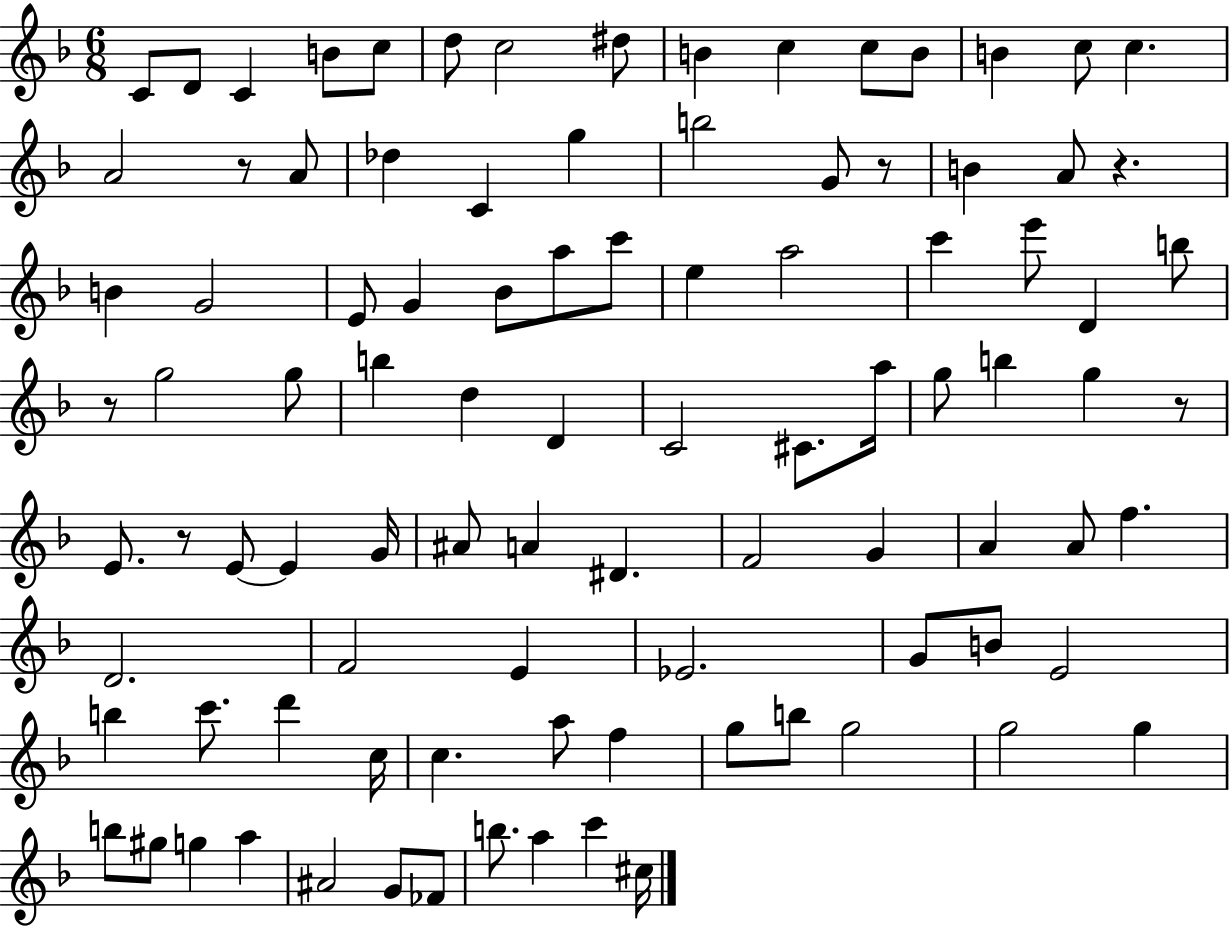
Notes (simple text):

C4/e D4/e C4/q B4/e C5/e D5/e C5/h D#5/e B4/q C5/q C5/e B4/e B4/q C5/e C5/q. A4/h R/e A4/e Db5/q C4/q G5/q B5/h G4/e R/e B4/q A4/e R/q. B4/q G4/h E4/e G4/q Bb4/e A5/e C6/e E5/q A5/h C6/q E6/e D4/q B5/e R/e G5/h G5/e B5/q D5/q D4/q C4/h C#4/e. A5/s G5/e B5/q G5/q R/e E4/e. R/e E4/e E4/q G4/s A#4/e A4/q D#4/q. F4/h G4/q A4/q A4/e F5/q. D4/h. F4/h E4/q Eb4/h. G4/e B4/e E4/h B5/q C6/e. D6/q C5/s C5/q. A5/e F5/q G5/e B5/e G5/h G5/h G5/q B5/e G#5/e G5/q A5/q A#4/h G4/e Fb4/e B5/e. A5/q C6/q C#5/s